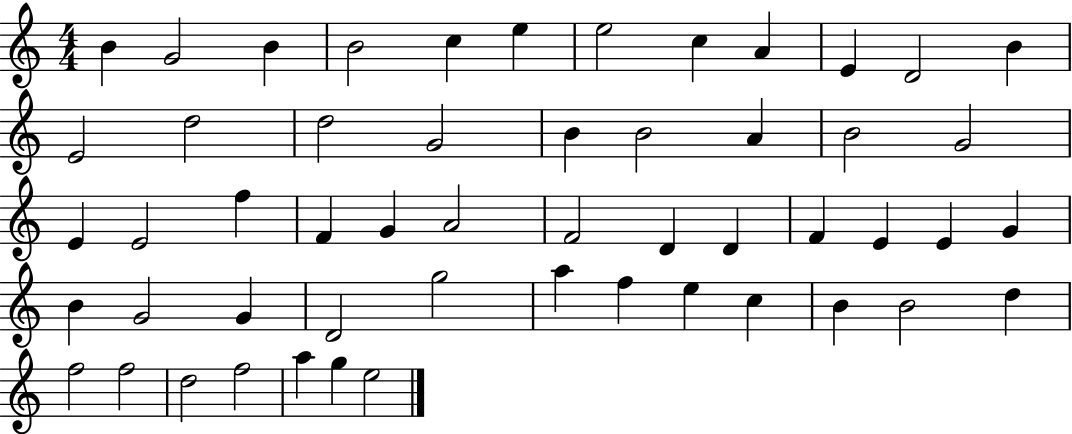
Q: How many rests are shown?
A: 0